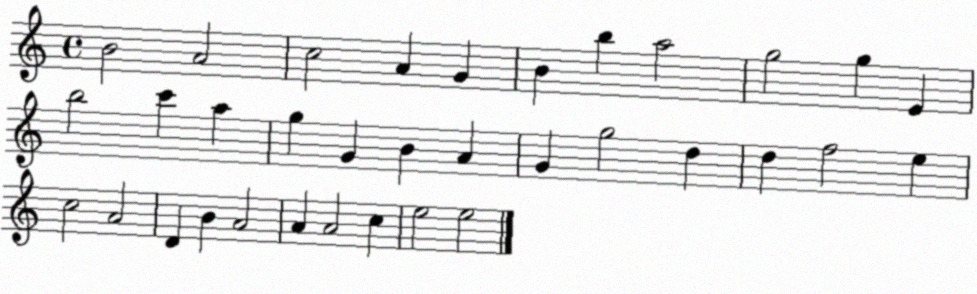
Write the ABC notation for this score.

X:1
T:
M:C
L:1/8
K:C
B4 A4 | c4 A2 G2 | B2 b2 a4 | g4 g2 E2 |
b4 c'2 a2 | g2 G2 B2 A2 | G2 g4 d2 | d2 f4 e2 |
c4 A4 | D2 B2 A4 | A2 A4 c2 | e4 e4 |]